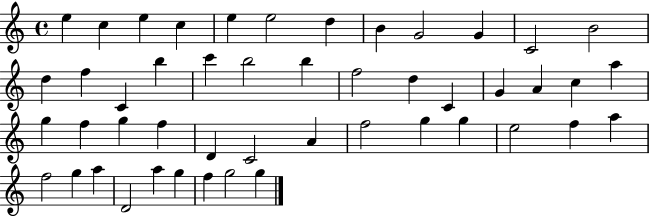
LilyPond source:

{
  \clef treble
  \time 4/4
  \defaultTimeSignature
  \key c \major
  e''4 c''4 e''4 c''4 | e''4 e''2 d''4 | b'4 g'2 g'4 | c'2 b'2 | \break d''4 f''4 c'4 b''4 | c'''4 b''2 b''4 | f''2 d''4 c'4 | g'4 a'4 c''4 a''4 | \break g''4 f''4 g''4 f''4 | d'4 c'2 a'4 | f''2 g''4 g''4 | e''2 f''4 a''4 | \break f''2 g''4 a''4 | d'2 a''4 g''4 | f''4 g''2 g''4 | \bar "|."
}